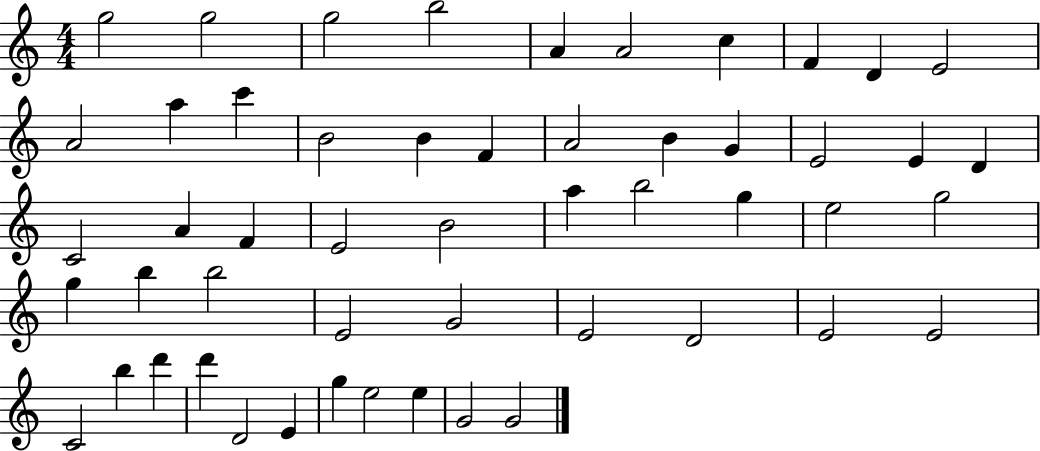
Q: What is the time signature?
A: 4/4